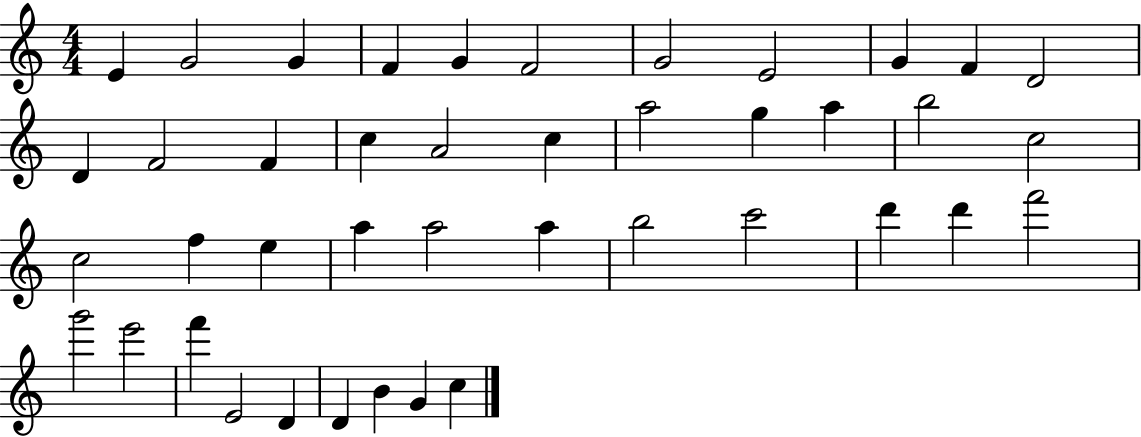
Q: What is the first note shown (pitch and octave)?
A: E4